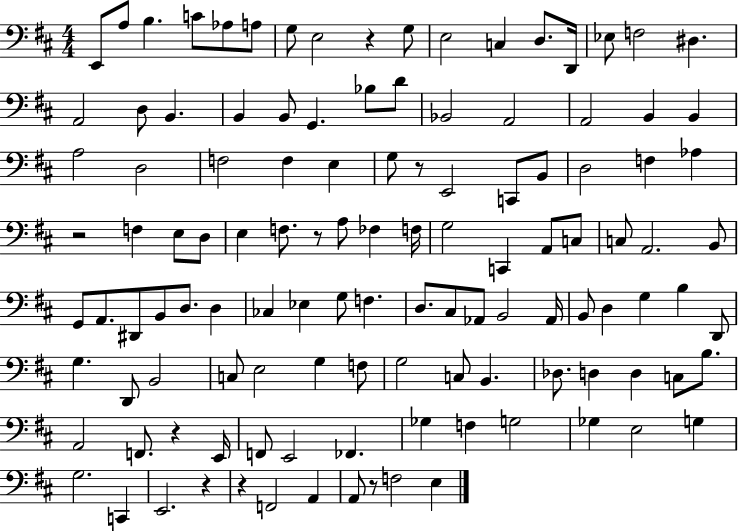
E2/e A3/e B3/q. C4/e Ab3/e A3/e G3/e E3/h R/q G3/e E3/h C3/q D3/e. D2/s Eb3/e F3/h D#3/q. A2/h D3/e B2/q. B2/q B2/e G2/q. Bb3/e D4/e Bb2/h A2/h A2/h B2/q B2/q A3/h D3/h F3/h F3/q E3/q G3/e R/e E2/h C2/e B2/e D3/h F3/q Ab3/q R/h F3/q E3/e D3/e E3/q F3/e. R/e A3/e Fb3/q F3/s G3/h C2/q A2/e C3/e C3/e A2/h. B2/e G2/e A2/e. D#2/e B2/e D3/e. D3/q Cb3/q Eb3/q G3/e F3/q. D3/e. C#3/e Ab2/e B2/h Ab2/s B2/e D3/q G3/q B3/q D2/e G3/q. D2/e B2/h C3/e E3/h G3/q F3/e G3/h C3/e B2/q. Db3/e. D3/q D3/q C3/e B3/e. A2/h F2/e. R/q E2/s F2/e E2/h Fb2/q. Gb3/q F3/q G3/h Gb3/q E3/h G3/q G3/h. C2/q E2/h. R/q R/q F2/h A2/q A2/e R/e F3/h E3/q